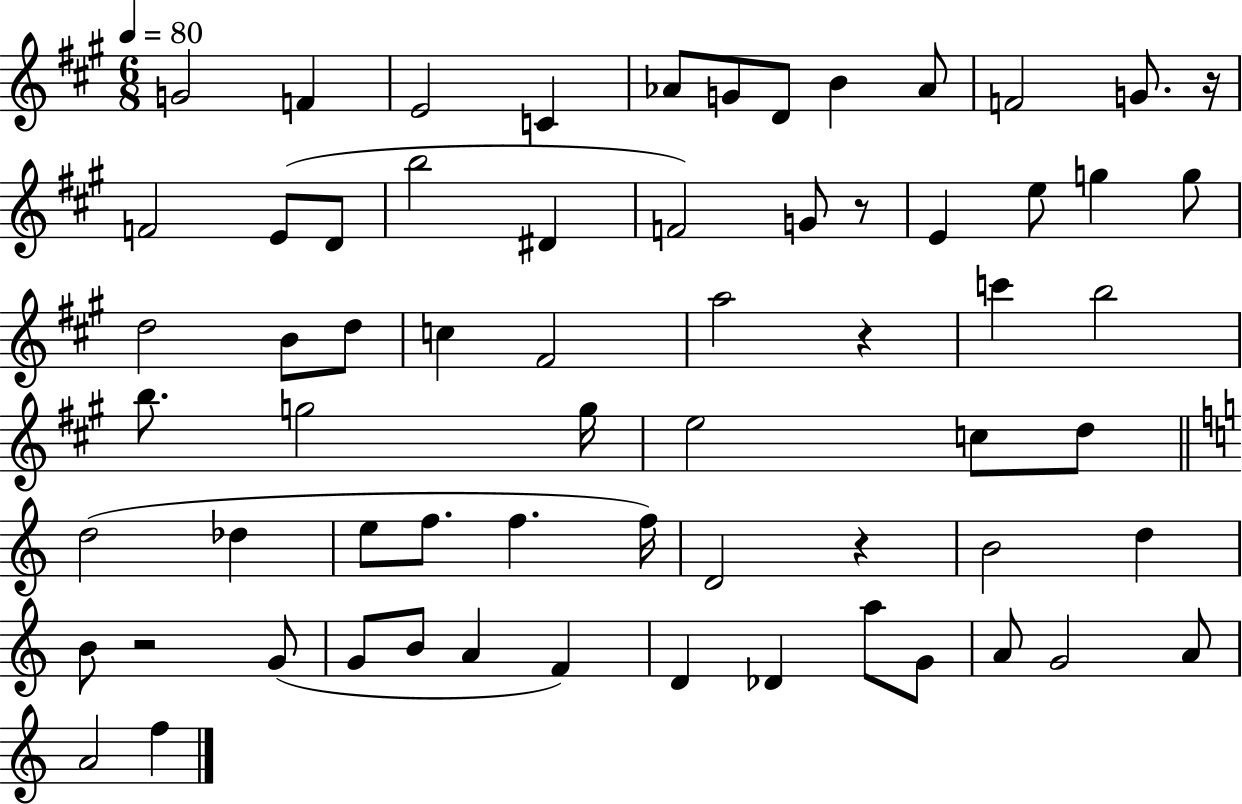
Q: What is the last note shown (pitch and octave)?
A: F5